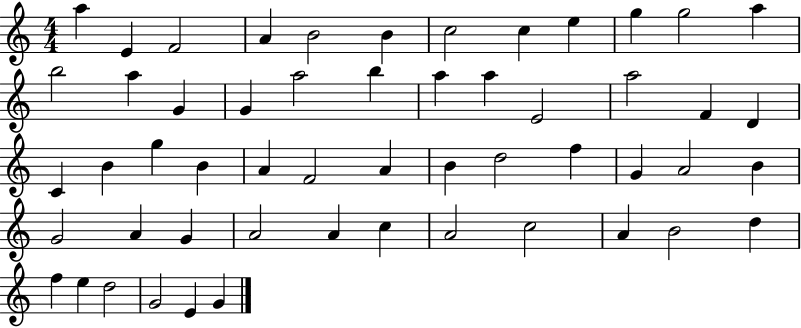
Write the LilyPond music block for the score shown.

{
  \clef treble
  \numericTimeSignature
  \time 4/4
  \key c \major
  a''4 e'4 f'2 | a'4 b'2 b'4 | c''2 c''4 e''4 | g''4 g''2 a''4 | \break b''2 a''4 g'4 | g'4 a''2 b''4 | a''4 a''4 e'2 | a''2 f'4 d'4 | \break c'4 b'4 g''4 b'4 | a'4 f'2 a'4 | b'4 d''2 f''4 | g'4 a'2 b'4 | \break g'2 a'4 g'4 | a'2 a'4 c''4 | a'2 c''2 | a'4 b'2 d''4 | \break f''4 e''4 d''2 | g'2 e'4 g'4 | \bar "|."
}